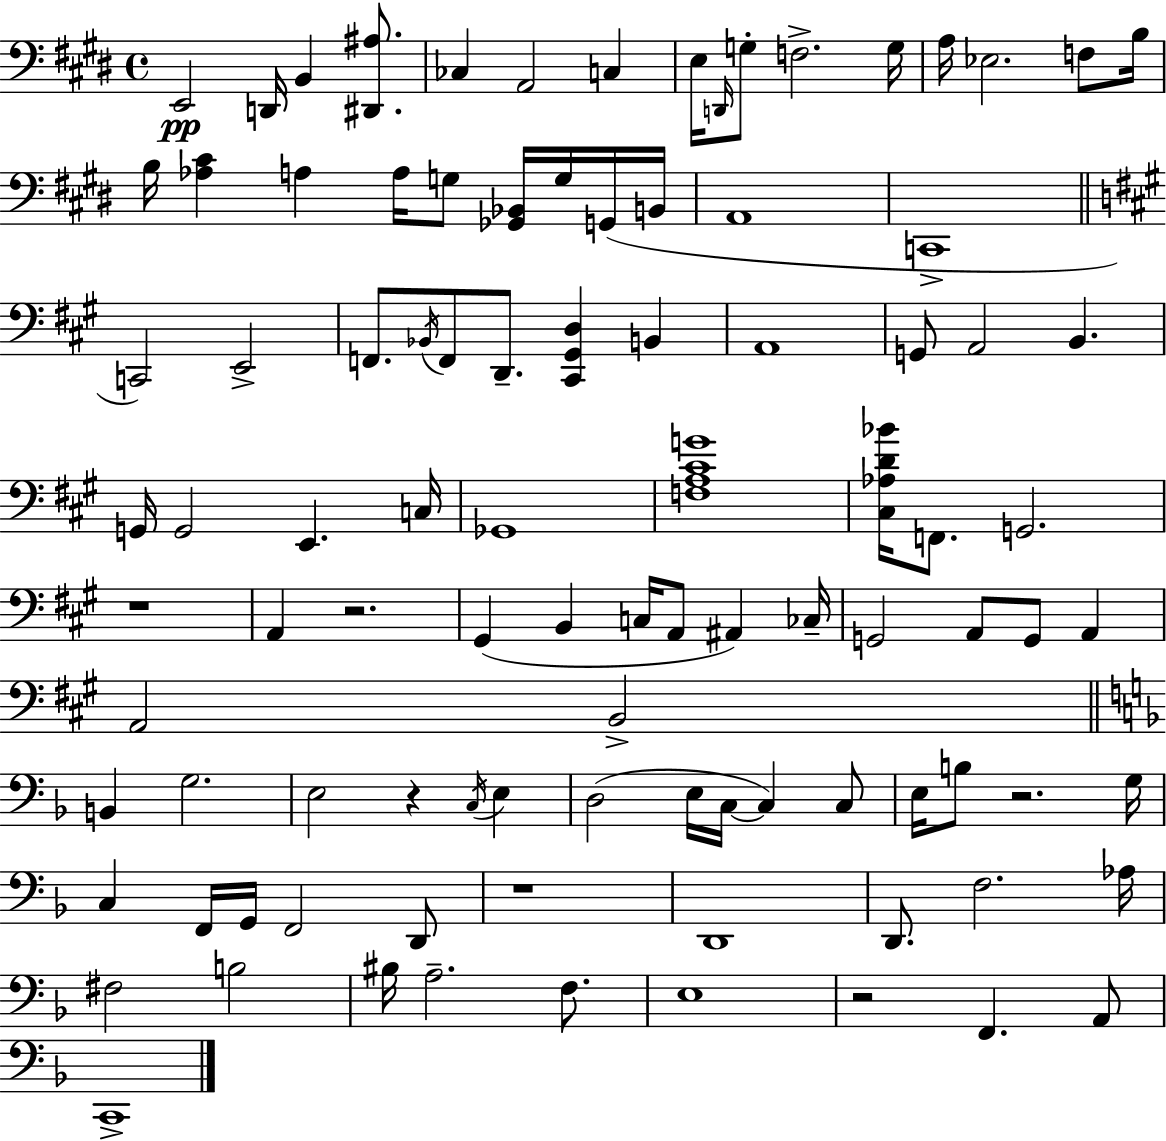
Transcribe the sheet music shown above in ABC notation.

X:1
T:
M:C
L:1/8
K:E clef=bass
!pp!E,,4 =D,,/2 B,,2 [^D,,^A,]3/2 | _C,2 A,,4 =C,2 | E,/2 {=D,,/2} .=G, !accent!=F,6 =G,/2 | A,/2 _E,6 =F, B,/2 |
B,/2 [_A,C]2 =A,2 =A,/2 =G, [_G,,_B,,]/2 =G,/2 (=G,,/2 =B,,/2 | A,,8 | !accent!=C,,8 ||
K:A clef=bass
=C,,4) !accent!E,,4 | =F,,3/2 {/_B,,/2} =F,, !tenuto!D,,3/2 [C,,G,,D,]2 =B,,2 | A,,8 | =G,, A,,4 B,,3 |
=G,,/2 =G,,4 E,,3 =C,/2 | _G,,8 | [=F,A,C=G]8 | [C,_A,D_B]/2 =F,,3/2 =G,,6 |
z8 | A,,2 z6 | (G,,2 B,,2 =C,/2 A,, ^A,,2) !tenuto!_C,/2 | =G,,4 A,, =G,, A,,2 |
A,,4 !accent!B,,4 ||
K:F clef=bass
=B,,2 G,6 | E,4 z2 {/C,/2} E,2 | (D,4 E,/2 C,/2- C,2) C, | E,/2 =B, z6 G,/2 |
C,2 F,,/2 G,,/2 F,,4 D,, | z8 | D,,8 | D,,3/2 F,6 _A,/2 |
^F,4 =B,4 | ^B,/2 !tenuto!A,6 F,3/2 | E,8 | z4 F,,3 A,, |
!accent!C,,8 |]